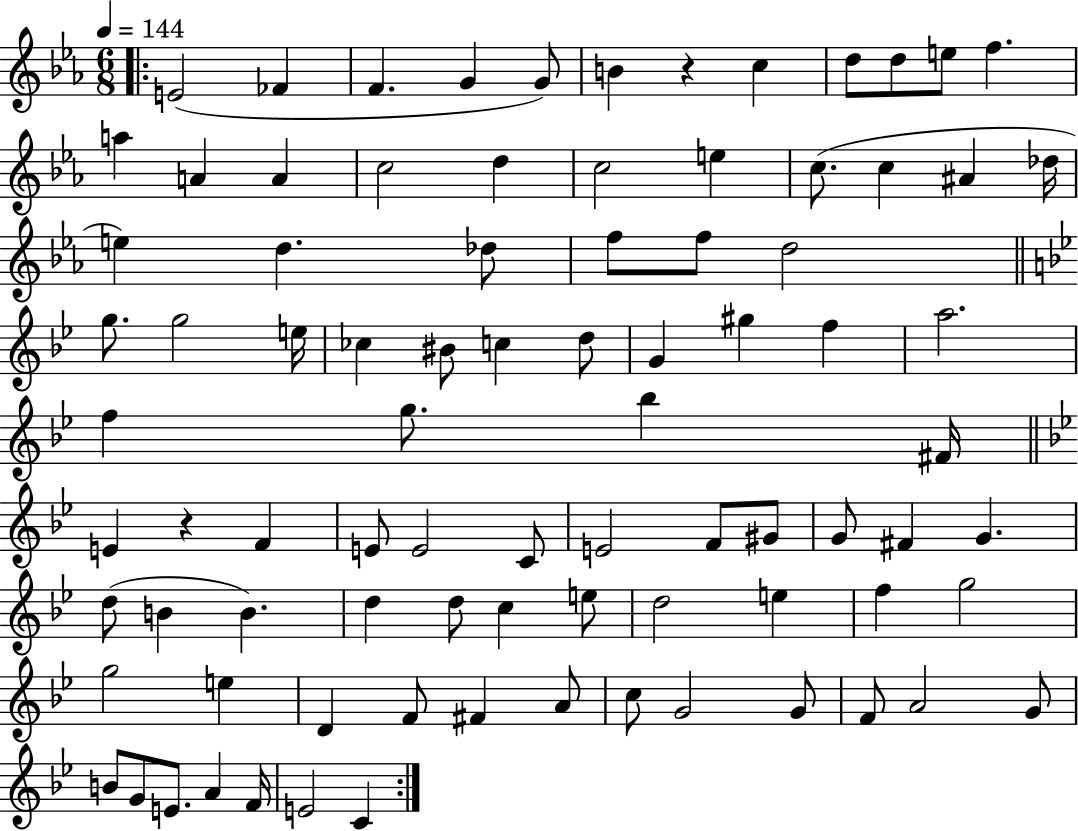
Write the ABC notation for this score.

X:1
T:
M:6/8
L:1/8
Q:1/4=144
K:Eb
|: (=E4 _F2 | F3 G2 G) | =B2 z2 c2 | d d =e f3 |
=a2 =A2 =A2 | c4 d2 | c4 =e2 | (c3/2 c2 ^A2 _d/2 |
=e2) d3 _d | f f d4 ||
K:Bb
g3/2 g4 =e/2 | _c2 ^B =c2 d | G2 ^g2 f2 | a6 |
f2 g3/2 b2 ^F/2 ||
K:Bb
=E2 z2 F2 | =E =E4 C | =E4 F ^G | G ^F2 G3 |
(d =B2 =B3) | d2 d c2 =e | d4 =e2 | f2 g4 |
g4 =e2 | D2 F ^F2 A | c G4 G | F A4 G |
=B G =E3/2 A2 F/2 | =E4 C2 :|